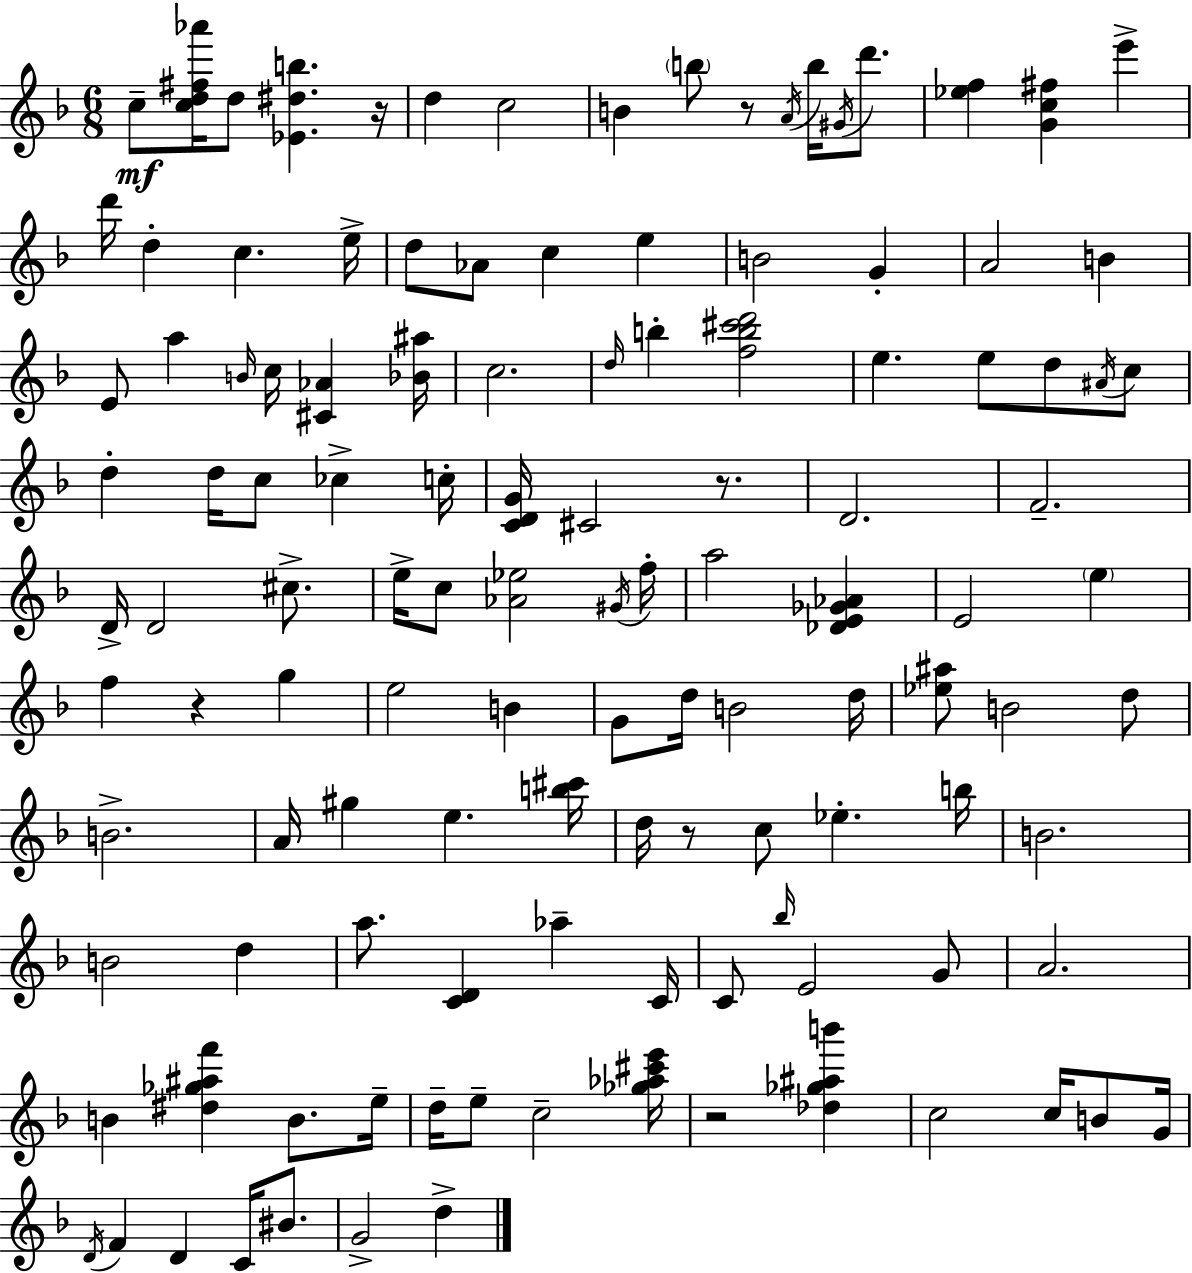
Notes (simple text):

C5/e [C5,D5,F#5,Ab6]/s D5/e [Eb4,D#5,B5]/q. R/s D5/q C5/h B4/q B5/e R/e {A4/s} B5/s {G#4/s} D6/e. [Eb5,F5]/q [G4,C5,F#5]/q E6/q D6/s D5/q C5/q. E5/s D5/e Ab4/e C5/q E5/q B4/h G4/q A4/h B4/q E4/e A5/q {B4/s} C5/s [C#4,Ab4]/q [Bb4,A#5]/s C5/h. {D5/s} B5/q [F5,B5,C#6,D6]/h E5/q. E5/e D5/e {A#4/s} C5/e D5/q D5/s C5/e Cb5/q C5/s [C4,D4,G4]/s C#4/h R/e. D4/h. F4/h. D4/s D4/h C#5/e. E5/s C5/e [Ab4,Eb5]/h {G#4/s} F5/s A5/h [Db4,E4,Gb4,Ab4]/q E4/h E5/q F5/q R/q G5/q E5/h B4/q G4/e D5/s B4/h D5/s [Eb5,A#5]/e B4/h D5/e B4/h. A4/s G#5/q E5/q. [B5,C#6]/s D5/s R/e C5/e Eb5/q. B5/s B4/h. B4/h D5/q A5/e. [C4,D4]/q Ab5/q C4/s C4/e {Bb5/s} E4/h G4/e A4/h. B4/q [D#5,Gb5,A#5,F6]/q B4/e. E5/s D5/s E5/e C5/h [Gb5,Ab5,C#6,E6]/s R/h [Db5,Gb5,A#5,B6]/q C5/h C5/s B4/e G4/s {D4/s} F4/q D4/q C4/s B#4/e. G4/h D5/q